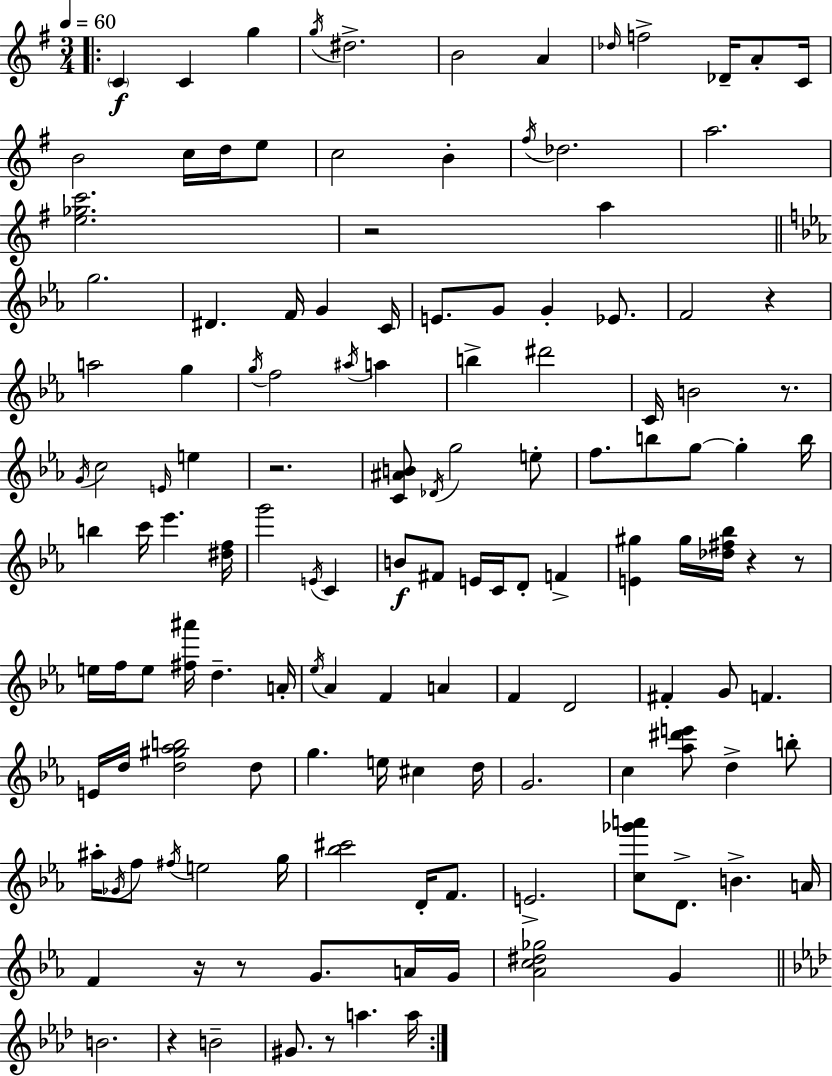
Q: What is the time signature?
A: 3/4